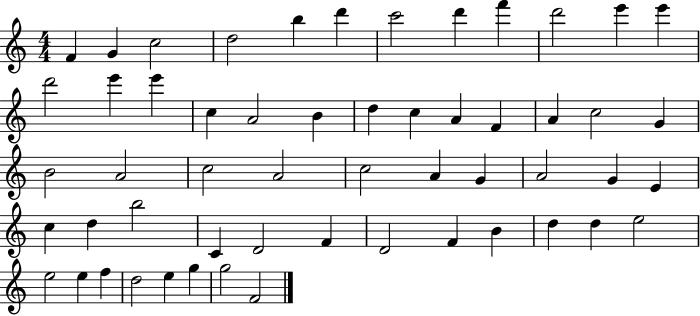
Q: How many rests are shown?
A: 0